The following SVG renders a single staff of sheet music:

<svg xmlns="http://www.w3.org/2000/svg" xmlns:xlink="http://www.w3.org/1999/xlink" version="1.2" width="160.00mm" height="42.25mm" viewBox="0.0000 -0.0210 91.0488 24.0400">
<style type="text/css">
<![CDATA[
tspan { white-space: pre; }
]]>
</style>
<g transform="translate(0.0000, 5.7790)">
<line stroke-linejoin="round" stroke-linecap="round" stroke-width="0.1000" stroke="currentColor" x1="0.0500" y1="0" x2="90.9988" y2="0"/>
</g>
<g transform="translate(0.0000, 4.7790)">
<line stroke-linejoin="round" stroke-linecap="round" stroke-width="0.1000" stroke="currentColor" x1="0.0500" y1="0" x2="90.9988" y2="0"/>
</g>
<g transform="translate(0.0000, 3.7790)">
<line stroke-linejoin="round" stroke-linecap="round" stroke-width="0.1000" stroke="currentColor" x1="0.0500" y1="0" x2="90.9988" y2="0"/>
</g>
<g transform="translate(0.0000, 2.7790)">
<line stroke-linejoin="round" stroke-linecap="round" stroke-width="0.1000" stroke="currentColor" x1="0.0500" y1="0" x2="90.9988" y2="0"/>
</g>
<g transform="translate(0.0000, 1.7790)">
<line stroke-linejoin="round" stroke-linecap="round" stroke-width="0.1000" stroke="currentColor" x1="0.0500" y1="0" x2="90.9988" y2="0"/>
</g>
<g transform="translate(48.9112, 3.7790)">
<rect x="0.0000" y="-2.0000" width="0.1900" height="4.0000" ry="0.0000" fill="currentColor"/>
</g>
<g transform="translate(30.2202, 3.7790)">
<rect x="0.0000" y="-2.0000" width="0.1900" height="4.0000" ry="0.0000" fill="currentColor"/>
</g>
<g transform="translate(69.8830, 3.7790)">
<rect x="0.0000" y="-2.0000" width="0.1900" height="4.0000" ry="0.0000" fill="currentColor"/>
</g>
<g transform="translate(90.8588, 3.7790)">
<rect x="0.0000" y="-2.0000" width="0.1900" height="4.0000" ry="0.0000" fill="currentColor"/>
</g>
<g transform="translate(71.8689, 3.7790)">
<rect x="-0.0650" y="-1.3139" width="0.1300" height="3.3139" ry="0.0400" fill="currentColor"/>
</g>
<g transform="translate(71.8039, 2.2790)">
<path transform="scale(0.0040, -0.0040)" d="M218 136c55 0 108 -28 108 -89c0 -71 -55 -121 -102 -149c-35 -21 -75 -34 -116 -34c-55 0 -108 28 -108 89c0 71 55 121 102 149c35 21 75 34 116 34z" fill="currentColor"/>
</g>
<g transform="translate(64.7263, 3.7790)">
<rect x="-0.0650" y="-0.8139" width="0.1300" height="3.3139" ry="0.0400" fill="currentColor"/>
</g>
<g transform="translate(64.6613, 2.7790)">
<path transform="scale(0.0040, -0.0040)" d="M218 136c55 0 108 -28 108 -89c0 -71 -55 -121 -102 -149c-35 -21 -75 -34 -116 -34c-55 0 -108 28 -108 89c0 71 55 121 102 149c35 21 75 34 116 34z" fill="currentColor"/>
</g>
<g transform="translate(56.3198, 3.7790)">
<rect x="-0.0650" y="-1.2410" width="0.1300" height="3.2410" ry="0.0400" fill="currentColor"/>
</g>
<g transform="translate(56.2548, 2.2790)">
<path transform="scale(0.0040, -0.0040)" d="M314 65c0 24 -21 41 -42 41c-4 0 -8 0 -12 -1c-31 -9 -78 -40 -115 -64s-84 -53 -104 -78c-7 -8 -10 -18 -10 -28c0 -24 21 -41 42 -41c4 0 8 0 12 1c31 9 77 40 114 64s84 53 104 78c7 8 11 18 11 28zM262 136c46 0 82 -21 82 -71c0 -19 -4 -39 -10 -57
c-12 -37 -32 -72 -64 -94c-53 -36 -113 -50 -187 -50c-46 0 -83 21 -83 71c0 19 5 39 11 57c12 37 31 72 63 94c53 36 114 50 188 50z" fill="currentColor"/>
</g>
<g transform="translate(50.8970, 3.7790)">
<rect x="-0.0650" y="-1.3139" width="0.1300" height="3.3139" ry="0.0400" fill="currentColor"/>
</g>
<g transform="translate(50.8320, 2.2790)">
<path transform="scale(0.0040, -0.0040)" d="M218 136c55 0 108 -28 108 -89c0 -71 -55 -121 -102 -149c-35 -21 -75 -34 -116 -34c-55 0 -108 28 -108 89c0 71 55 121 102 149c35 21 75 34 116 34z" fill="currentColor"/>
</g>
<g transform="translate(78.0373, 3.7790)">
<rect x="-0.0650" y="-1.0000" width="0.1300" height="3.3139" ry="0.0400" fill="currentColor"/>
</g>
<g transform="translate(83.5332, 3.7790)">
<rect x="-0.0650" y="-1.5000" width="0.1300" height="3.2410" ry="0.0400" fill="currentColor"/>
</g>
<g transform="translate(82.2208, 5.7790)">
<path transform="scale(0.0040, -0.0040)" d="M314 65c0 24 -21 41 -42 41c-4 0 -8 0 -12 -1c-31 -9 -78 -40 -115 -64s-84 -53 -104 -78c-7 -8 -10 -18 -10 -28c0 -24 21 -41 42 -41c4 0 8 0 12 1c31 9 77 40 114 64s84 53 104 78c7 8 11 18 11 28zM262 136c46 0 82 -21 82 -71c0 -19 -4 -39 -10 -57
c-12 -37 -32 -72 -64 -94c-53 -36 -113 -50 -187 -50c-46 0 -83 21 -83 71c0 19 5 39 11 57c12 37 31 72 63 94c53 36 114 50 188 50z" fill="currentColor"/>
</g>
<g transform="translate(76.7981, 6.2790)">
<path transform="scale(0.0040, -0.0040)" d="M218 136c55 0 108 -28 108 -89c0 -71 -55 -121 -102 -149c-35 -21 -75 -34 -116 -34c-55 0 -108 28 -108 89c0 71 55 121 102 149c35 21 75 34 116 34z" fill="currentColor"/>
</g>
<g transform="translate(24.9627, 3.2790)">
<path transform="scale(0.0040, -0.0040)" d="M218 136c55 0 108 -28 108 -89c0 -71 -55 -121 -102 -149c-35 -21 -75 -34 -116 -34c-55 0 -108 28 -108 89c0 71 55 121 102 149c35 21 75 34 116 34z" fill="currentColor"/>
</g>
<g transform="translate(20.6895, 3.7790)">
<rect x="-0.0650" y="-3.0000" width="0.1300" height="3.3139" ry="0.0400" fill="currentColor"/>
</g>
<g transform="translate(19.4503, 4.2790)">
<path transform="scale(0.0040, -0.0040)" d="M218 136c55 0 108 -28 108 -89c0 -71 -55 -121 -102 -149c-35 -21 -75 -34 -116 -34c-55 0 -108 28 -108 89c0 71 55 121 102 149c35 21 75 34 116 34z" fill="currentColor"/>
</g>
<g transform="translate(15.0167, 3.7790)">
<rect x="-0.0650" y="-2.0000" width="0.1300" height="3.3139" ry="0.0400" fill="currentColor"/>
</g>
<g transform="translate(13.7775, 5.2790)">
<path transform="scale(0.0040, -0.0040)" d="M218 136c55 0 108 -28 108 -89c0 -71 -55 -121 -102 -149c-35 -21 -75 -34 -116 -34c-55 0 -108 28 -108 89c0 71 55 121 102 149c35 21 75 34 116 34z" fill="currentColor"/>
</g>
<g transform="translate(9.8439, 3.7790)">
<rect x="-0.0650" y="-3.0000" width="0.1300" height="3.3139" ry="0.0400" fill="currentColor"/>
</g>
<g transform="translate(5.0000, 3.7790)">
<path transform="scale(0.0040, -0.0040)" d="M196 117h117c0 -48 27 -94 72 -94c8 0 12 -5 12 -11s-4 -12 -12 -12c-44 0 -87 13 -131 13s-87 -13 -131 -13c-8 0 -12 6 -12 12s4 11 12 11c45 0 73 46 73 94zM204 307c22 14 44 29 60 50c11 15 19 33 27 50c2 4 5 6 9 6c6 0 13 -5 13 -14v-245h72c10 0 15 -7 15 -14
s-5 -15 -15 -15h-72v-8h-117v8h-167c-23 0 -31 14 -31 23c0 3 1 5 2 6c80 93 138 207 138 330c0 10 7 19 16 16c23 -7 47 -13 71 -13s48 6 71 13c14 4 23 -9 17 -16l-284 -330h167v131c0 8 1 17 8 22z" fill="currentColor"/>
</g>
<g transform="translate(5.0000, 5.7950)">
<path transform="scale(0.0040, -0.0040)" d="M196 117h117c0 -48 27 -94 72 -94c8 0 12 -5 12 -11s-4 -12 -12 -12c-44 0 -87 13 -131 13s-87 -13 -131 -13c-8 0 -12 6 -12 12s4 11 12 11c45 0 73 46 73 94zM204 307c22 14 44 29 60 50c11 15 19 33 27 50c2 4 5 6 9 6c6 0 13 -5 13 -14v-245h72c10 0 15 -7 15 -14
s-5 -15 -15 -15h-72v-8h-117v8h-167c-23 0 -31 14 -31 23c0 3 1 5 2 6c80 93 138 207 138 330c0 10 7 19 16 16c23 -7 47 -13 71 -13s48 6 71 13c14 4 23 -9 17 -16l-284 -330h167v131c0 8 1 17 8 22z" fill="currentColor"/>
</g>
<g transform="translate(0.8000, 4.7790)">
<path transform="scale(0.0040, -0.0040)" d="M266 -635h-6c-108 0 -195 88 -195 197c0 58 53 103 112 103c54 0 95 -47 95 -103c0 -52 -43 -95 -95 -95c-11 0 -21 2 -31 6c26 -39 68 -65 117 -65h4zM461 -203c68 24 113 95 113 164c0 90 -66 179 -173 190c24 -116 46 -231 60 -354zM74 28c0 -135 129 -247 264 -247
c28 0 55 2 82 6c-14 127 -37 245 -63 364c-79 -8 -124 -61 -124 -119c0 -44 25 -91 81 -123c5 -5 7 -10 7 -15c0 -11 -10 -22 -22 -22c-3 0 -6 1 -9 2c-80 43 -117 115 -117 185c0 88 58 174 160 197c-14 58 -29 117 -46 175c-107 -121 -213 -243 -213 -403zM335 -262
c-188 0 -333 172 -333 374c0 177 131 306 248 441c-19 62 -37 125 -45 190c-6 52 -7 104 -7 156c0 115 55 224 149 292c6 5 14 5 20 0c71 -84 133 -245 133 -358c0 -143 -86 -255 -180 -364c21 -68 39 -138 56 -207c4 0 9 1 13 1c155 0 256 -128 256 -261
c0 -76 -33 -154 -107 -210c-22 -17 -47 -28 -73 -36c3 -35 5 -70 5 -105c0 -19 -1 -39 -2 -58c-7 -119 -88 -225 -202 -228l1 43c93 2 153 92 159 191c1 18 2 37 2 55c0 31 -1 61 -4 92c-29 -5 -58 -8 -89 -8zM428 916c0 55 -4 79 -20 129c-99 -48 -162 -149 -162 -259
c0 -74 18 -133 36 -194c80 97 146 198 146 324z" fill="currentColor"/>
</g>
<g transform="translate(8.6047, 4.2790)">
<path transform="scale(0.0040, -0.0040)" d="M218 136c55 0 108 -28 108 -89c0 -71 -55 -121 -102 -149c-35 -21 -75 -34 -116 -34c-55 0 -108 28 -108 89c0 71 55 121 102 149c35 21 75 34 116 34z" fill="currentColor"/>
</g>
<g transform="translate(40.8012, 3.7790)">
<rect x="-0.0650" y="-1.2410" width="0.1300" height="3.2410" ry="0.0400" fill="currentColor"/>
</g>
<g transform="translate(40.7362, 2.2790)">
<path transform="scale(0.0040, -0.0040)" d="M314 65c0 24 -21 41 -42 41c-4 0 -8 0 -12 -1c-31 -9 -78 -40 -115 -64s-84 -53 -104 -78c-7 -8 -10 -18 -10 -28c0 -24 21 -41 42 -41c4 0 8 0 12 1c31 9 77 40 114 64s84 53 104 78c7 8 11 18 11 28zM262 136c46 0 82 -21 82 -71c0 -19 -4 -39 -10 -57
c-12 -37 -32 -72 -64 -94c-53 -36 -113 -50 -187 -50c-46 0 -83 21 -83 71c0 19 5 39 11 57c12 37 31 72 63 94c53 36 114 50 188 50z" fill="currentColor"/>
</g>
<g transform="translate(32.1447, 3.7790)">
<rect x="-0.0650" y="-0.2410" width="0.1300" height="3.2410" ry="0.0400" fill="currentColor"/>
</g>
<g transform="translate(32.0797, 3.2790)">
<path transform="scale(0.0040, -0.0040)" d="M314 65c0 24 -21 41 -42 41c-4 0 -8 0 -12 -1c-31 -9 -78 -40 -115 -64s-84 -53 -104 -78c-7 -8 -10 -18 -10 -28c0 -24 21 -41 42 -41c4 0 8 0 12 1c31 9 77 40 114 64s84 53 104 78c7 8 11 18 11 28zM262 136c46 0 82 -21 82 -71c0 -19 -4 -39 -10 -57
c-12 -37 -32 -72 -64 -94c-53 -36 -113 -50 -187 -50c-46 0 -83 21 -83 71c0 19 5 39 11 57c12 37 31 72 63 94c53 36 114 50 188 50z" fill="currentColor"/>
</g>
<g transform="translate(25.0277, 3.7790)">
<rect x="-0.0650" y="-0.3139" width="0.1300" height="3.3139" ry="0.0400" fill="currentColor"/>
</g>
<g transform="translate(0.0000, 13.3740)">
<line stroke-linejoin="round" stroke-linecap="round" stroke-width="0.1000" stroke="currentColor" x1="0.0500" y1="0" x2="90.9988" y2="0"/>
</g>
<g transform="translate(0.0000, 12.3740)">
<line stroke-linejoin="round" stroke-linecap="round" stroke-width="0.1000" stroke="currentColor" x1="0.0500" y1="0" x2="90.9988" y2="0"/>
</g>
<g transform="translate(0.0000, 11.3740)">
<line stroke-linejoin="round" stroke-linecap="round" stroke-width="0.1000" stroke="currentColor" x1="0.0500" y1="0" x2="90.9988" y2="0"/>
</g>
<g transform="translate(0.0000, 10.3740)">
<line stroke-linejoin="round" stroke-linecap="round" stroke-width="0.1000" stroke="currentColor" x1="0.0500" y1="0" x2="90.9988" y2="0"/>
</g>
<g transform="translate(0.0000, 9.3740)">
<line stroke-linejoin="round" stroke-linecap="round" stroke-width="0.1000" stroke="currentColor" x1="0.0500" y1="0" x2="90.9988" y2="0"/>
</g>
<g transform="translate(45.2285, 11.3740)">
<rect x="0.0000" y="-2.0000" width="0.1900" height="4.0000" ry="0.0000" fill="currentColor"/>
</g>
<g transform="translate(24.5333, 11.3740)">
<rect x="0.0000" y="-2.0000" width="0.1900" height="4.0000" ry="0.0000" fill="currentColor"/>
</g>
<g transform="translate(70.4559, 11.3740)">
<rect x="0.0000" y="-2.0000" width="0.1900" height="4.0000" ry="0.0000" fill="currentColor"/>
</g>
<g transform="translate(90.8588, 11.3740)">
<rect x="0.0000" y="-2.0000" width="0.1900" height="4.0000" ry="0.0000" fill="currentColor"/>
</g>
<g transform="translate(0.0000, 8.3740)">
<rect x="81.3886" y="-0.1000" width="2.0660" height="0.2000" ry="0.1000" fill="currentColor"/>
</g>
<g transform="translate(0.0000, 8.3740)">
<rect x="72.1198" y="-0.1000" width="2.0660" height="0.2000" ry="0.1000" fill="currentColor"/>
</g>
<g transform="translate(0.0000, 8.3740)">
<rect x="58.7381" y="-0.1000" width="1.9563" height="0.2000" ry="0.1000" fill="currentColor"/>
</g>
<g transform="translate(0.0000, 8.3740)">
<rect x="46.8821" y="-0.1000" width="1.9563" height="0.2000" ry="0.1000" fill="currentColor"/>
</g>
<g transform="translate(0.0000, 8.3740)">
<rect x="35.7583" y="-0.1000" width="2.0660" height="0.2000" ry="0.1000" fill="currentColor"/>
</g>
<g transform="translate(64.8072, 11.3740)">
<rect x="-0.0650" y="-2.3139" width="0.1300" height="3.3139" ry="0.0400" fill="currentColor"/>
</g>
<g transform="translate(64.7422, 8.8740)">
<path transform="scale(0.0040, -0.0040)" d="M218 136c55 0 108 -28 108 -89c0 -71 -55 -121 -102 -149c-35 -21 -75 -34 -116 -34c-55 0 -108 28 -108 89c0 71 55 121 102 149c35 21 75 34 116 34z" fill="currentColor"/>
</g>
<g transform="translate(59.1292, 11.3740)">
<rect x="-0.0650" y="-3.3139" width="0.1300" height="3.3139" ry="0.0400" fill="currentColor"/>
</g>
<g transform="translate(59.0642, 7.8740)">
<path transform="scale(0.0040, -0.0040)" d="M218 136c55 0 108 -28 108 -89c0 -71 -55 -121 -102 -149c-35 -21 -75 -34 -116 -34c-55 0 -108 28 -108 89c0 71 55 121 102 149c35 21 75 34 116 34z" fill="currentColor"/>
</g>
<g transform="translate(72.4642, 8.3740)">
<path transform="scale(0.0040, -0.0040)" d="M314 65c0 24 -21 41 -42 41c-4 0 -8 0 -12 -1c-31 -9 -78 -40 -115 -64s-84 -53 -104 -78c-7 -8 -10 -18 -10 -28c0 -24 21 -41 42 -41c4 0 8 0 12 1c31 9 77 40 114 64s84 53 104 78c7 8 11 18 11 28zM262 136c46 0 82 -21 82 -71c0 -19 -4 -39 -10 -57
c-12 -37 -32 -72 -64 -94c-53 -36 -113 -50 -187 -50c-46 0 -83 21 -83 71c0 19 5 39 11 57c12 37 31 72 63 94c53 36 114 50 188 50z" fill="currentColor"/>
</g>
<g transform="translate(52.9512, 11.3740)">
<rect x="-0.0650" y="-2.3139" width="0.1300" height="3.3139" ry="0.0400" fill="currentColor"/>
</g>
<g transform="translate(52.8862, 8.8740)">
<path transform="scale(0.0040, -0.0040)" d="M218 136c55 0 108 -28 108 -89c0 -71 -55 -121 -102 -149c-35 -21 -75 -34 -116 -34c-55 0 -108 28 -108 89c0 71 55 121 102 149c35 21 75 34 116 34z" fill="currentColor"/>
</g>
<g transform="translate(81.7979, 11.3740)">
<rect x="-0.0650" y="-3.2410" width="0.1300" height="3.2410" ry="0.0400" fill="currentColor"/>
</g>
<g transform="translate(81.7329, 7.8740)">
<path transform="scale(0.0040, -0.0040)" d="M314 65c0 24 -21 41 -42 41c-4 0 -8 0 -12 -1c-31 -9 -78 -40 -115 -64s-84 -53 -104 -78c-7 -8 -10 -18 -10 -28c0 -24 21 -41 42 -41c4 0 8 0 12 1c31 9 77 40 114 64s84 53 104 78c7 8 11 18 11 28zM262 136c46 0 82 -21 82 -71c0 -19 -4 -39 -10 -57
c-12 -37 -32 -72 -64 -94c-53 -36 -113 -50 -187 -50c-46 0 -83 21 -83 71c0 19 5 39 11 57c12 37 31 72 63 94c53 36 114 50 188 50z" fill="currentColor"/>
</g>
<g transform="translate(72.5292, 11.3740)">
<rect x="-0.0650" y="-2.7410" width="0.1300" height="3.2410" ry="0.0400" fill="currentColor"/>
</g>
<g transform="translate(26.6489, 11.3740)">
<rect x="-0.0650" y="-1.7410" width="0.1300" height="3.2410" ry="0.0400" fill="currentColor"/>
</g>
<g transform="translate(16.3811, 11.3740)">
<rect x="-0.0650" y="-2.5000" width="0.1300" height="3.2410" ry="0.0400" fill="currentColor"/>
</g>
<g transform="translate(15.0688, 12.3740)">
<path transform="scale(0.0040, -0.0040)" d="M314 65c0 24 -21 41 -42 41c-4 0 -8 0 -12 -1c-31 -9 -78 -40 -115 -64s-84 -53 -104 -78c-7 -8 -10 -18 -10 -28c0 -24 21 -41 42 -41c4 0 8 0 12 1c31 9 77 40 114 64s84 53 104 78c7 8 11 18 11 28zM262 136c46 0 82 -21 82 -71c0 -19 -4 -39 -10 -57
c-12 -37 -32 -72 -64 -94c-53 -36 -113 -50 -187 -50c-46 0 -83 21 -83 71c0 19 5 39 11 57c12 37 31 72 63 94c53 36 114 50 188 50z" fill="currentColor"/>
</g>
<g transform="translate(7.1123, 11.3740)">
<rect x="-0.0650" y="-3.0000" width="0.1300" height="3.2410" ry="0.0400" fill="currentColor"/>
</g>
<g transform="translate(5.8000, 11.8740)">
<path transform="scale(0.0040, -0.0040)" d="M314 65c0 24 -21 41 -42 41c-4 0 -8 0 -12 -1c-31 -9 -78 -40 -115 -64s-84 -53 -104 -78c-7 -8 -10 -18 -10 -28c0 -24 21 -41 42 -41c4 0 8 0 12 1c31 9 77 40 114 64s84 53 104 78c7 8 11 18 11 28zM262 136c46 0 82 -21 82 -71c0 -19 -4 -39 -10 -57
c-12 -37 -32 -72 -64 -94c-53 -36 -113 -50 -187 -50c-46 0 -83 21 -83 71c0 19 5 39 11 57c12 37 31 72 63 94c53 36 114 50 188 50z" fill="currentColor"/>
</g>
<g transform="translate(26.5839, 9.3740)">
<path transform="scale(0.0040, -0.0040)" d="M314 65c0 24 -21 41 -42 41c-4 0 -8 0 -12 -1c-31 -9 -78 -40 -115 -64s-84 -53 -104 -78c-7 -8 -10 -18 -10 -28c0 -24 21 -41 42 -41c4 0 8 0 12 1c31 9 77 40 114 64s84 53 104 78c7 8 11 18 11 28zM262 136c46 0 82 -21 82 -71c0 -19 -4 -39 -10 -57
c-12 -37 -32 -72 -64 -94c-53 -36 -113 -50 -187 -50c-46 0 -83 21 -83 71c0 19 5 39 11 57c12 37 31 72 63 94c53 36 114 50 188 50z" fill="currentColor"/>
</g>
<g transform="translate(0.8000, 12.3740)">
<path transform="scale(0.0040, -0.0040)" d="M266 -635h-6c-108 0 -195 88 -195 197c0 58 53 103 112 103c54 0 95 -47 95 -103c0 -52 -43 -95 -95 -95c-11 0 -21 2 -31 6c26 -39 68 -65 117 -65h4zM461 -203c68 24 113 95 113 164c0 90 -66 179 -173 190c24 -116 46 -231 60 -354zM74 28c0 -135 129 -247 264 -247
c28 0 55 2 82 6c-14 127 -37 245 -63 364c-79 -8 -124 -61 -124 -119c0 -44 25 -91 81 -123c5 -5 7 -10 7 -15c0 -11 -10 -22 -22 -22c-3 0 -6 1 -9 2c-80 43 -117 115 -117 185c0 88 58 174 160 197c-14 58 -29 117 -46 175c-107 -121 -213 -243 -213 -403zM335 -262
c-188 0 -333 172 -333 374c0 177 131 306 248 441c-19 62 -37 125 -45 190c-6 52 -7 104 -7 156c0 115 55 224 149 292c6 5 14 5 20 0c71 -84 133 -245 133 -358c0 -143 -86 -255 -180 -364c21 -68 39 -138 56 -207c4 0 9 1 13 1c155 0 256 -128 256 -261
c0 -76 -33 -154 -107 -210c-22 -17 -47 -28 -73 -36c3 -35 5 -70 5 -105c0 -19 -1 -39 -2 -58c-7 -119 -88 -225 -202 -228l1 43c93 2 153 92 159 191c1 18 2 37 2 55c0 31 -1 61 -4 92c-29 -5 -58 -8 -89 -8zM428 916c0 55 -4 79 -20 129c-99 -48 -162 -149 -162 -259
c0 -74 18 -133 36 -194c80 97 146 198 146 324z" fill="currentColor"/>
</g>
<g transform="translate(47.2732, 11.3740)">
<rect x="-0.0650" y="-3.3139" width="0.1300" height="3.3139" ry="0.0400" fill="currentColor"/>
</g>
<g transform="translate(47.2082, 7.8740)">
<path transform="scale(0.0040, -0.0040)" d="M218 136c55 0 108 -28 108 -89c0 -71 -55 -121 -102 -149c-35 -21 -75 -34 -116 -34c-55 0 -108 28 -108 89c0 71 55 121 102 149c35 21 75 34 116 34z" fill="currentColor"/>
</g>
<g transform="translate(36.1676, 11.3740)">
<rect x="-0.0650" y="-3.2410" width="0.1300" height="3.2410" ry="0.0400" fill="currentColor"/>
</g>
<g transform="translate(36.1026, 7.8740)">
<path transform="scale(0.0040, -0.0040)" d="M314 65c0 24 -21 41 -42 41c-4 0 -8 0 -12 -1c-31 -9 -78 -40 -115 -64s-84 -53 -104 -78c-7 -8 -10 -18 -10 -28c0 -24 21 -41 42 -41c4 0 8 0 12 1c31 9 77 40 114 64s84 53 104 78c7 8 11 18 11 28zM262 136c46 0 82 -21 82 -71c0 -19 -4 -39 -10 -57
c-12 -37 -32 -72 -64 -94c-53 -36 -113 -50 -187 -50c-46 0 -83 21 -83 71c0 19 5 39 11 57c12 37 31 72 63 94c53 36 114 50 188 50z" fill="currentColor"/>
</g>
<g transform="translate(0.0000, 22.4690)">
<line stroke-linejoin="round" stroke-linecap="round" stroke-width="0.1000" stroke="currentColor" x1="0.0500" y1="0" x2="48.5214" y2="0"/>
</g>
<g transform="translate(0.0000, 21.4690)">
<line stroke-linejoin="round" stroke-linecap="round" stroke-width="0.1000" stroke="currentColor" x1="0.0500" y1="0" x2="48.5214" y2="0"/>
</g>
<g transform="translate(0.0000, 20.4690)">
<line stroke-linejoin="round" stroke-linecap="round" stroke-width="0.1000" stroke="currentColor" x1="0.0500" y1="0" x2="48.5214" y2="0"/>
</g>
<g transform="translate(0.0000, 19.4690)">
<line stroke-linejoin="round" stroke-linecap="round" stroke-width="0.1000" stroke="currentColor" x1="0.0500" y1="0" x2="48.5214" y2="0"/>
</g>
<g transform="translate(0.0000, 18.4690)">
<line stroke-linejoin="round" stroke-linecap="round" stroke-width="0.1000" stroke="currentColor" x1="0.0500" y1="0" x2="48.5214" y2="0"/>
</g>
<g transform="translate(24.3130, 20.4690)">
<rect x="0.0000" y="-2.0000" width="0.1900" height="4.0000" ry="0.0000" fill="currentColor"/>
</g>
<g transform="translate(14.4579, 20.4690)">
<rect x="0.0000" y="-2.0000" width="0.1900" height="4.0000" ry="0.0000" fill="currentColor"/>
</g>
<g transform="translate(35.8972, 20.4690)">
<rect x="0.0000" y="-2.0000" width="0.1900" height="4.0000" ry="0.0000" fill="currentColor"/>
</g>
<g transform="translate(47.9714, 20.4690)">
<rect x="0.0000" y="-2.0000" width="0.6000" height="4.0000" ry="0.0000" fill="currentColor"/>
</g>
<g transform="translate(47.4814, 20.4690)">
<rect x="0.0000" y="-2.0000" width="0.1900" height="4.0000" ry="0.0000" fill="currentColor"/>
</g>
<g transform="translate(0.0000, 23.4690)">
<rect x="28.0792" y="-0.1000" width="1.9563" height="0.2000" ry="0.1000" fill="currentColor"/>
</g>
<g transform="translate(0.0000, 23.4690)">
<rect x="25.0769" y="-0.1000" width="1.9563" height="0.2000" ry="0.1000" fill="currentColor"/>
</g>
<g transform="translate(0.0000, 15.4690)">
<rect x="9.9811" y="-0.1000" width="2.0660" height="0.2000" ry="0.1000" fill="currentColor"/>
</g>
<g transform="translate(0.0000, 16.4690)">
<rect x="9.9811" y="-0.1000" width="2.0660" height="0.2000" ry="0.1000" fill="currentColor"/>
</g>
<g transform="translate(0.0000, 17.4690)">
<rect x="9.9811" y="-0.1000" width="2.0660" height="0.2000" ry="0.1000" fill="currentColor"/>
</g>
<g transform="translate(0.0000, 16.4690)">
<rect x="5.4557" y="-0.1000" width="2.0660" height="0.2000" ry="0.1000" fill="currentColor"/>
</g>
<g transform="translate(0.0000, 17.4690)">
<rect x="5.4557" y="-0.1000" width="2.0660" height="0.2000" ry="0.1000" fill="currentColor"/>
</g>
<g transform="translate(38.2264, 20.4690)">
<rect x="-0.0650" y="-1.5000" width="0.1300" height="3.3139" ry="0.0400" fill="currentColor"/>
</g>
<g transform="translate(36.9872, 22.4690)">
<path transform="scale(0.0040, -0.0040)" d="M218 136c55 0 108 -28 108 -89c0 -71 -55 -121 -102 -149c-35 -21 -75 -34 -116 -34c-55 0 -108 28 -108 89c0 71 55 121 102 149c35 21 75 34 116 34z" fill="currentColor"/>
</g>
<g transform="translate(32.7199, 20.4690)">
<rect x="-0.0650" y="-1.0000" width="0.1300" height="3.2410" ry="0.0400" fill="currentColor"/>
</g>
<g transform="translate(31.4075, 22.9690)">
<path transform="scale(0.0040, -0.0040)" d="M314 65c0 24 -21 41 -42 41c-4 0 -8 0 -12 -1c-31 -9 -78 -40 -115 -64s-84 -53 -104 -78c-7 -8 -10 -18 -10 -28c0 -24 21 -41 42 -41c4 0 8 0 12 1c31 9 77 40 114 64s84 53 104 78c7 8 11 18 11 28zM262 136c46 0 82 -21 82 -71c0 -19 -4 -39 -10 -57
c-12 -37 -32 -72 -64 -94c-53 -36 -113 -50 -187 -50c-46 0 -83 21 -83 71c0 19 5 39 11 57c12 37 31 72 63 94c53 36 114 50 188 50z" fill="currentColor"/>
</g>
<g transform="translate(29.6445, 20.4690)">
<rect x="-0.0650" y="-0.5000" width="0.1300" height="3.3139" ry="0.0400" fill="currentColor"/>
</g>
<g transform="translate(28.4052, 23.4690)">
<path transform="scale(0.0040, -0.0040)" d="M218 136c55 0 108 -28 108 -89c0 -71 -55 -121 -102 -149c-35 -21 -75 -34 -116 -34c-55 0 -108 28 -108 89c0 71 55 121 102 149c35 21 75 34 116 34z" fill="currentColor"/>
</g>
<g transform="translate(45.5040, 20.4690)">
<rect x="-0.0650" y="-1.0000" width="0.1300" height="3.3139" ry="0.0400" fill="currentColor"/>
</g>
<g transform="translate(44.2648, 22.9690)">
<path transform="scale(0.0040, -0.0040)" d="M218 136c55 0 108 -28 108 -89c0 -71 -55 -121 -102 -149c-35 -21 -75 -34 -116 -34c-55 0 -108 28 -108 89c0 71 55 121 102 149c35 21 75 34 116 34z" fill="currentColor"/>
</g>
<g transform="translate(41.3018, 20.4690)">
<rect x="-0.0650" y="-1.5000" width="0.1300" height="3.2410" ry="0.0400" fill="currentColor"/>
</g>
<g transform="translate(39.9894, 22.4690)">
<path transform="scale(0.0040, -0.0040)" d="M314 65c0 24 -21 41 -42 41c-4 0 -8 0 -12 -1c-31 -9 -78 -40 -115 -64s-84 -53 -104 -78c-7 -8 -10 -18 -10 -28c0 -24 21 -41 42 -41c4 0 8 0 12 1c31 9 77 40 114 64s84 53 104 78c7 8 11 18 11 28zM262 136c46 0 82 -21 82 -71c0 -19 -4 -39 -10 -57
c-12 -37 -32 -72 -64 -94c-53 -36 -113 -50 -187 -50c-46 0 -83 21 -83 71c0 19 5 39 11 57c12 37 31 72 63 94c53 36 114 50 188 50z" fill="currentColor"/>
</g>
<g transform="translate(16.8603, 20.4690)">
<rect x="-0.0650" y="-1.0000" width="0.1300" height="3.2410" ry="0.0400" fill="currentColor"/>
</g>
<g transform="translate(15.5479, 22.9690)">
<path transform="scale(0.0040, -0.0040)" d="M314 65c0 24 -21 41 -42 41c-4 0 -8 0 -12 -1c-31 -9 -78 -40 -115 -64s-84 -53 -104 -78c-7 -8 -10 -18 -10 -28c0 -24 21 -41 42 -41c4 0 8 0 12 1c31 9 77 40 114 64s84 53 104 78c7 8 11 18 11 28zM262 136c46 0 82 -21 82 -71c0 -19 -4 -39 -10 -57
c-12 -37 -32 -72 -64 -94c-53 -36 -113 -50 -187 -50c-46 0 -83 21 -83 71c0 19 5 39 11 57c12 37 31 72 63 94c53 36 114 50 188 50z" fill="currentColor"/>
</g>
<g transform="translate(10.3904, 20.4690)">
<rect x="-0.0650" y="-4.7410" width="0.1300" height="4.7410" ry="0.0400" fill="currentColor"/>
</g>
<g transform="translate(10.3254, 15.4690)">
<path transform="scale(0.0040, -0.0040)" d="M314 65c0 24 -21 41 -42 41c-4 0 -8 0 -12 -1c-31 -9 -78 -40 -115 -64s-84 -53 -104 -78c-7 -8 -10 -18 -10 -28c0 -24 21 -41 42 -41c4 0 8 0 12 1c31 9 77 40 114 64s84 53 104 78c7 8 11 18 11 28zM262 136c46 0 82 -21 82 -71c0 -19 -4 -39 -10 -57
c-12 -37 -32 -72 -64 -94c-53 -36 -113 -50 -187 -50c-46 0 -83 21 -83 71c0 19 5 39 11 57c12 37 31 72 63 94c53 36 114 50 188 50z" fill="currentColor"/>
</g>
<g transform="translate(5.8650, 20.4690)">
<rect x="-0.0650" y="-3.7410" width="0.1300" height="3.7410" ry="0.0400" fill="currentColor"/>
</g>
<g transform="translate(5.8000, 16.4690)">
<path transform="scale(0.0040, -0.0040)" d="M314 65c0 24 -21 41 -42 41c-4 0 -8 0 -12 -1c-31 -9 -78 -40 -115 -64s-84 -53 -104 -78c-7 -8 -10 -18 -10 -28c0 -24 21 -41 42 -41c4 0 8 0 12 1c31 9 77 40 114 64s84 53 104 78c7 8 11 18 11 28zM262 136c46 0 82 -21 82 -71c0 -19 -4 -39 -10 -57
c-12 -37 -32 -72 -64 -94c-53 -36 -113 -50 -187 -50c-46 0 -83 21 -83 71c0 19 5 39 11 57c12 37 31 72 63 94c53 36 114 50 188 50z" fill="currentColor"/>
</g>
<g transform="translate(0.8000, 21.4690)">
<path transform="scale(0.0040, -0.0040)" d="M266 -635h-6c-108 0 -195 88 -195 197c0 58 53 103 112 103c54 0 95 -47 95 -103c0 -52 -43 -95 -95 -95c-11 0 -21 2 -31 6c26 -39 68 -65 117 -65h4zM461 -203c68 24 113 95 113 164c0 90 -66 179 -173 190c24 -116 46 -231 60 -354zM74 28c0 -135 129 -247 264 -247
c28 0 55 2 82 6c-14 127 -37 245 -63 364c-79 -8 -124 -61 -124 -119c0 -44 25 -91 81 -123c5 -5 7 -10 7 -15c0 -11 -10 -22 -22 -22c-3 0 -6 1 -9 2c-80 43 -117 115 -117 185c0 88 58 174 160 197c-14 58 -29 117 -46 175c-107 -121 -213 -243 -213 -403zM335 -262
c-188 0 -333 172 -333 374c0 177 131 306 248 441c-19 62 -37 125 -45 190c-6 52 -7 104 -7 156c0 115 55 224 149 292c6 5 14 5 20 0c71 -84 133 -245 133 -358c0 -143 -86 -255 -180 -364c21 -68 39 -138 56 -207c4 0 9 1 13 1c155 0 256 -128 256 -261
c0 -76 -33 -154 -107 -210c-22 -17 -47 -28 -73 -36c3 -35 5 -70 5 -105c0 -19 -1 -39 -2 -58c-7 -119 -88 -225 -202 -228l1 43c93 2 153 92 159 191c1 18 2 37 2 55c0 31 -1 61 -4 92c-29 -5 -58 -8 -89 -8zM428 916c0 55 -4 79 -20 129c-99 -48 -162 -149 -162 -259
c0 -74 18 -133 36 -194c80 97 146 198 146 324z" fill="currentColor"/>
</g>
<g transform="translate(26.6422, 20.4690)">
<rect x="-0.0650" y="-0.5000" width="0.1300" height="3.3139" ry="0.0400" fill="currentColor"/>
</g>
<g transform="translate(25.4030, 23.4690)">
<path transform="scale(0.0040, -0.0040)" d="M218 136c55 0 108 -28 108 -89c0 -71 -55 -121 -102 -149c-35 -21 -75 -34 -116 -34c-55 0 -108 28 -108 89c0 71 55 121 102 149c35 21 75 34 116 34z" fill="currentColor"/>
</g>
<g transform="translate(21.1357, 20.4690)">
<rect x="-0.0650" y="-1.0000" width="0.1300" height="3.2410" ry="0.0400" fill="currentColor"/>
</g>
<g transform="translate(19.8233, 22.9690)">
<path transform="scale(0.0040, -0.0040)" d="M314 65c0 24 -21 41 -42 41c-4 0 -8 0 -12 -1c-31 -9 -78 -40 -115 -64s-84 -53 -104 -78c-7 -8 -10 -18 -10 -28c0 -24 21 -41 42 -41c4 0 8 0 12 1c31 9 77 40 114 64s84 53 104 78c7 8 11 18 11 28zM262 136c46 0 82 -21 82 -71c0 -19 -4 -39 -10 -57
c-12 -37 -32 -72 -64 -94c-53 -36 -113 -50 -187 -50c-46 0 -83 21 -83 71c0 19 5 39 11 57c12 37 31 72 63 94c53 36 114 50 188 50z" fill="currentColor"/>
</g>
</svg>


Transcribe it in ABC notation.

X:1
T:
M:4/4
L:1/8
K:C
A2 F2 A2 c2 | c4 e4 | e2 e4 d2 | e2 D2 E4 |
A4 G4 | f4 b4 | b2 g2 b2 g2 | a4 b4 |
c'4 e'4 | D4 D4 | C2 C2 D4 | E2 E4 D2 |]